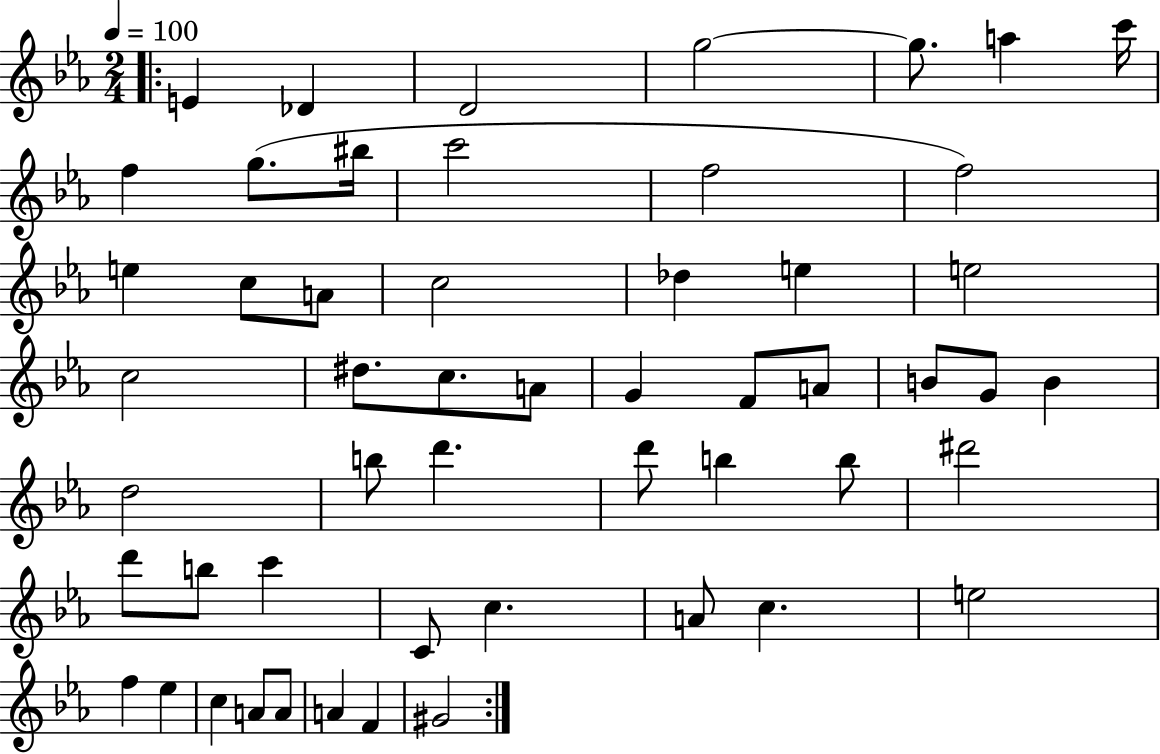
X:1
T:
M:2/4
L:1/8
Q:1/4=100
K:Eb
|: =E2 _D2 | D4 | g4- | g3/2 =a2 c'/2 |
f2 (g3/2 ^b/2 | c'4 | f4 | f4) |
=e2 c =A | c4 | _d2 =e2 | =e4 |
c4 | ^d3/2 c3/2 =A | G2 F =A | =B G =B2 |
d4 | =b d'3 | d' =b2 =b | ^d'4 |
d' =b c'2 | C c3 | =A c3 | =e4 |
f2 e2 | c2 =A =A | =A2 F2 | ^G4 :|